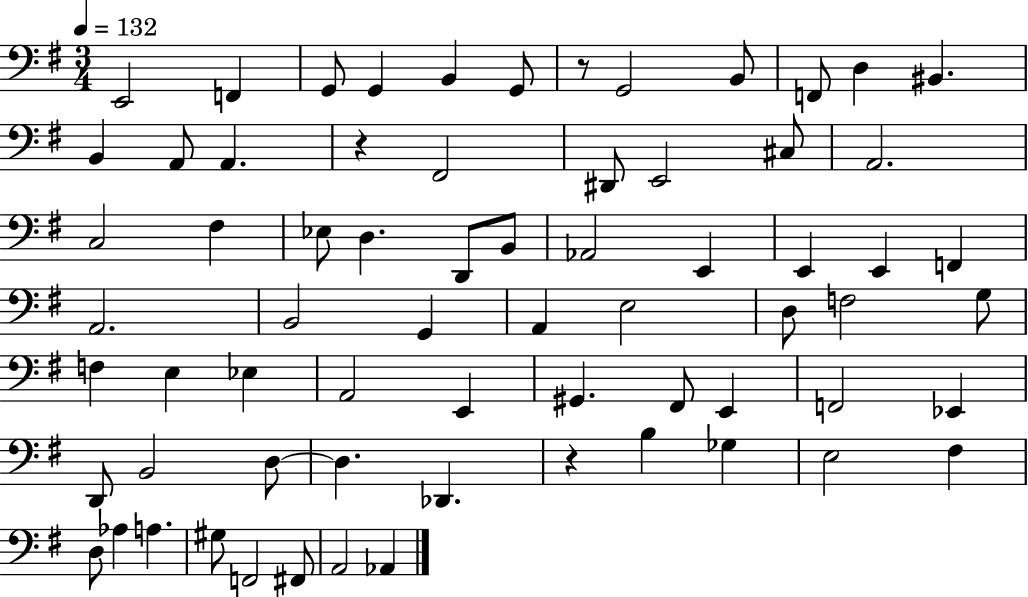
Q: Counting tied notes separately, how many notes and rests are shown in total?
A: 68